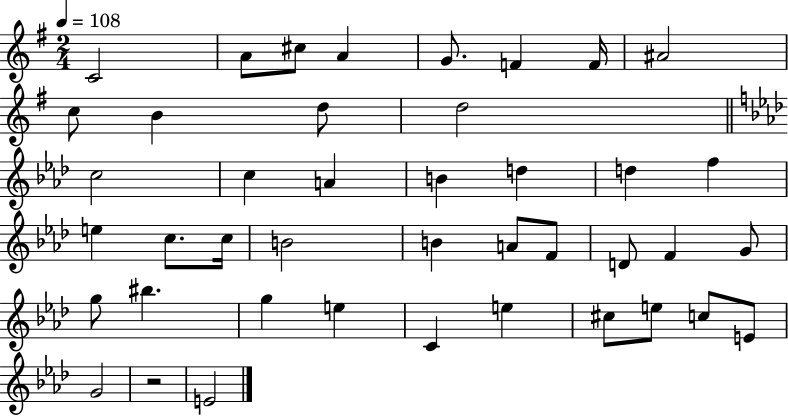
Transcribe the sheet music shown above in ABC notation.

X:1
T:
M:2/4
L:1/8
Q:1/4=108
K:G
C4 | A ^c A2 | G3/2 =F2 =F/2 | ^A4 |
c B2 d | d4 ||
K:Ab
c4 | c2 =A2 | =B2 =d2 | =d2 f2 |
=e2 c3/2 c/2 | =B4 | =B2 =A F | =D F2 G |
g ^b3 | g2 =e2 | C2 =e2 | ^c =e =c =E |
G4 | z4 | =E4 |]